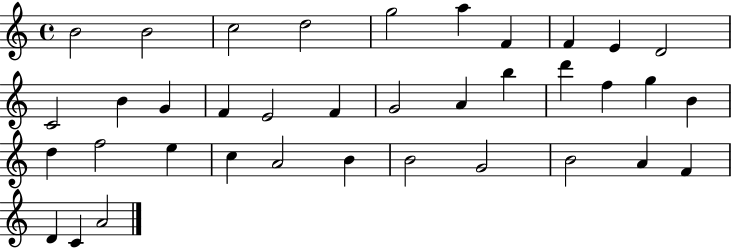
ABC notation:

X:1
T:
M:C
L:1/8
K:C
B4 B4 | c4 d4 | g4 a2 F2 | F2 E2 D4 |
C4 B2 G2 | F2 E4 F2 | G4 A2 b2 | d'2 f2 g2 B2 |
d2 f4 e2 | c2 A4 B2 | B4 G4 | B4 A2 F2 |
D2 C2 A4 |]